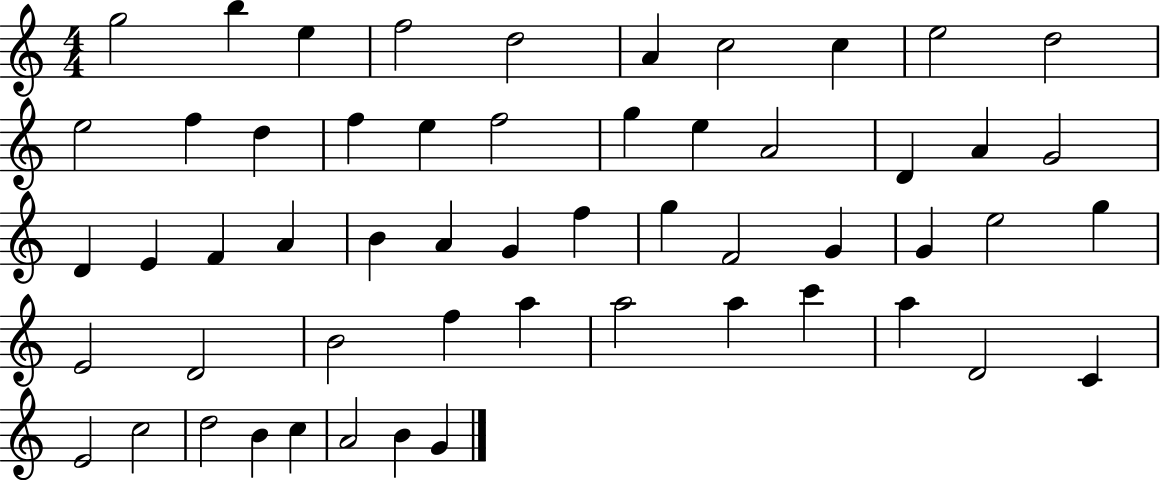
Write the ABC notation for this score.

X:1
T:
M:4/4
L:1/8
K:C
g4 b2 e2 | f4 d4 | A2 c4 c2 | e4 d4 |
e4 f2 d2 | f2 e2 f4 | g2 e2 A4 | D2 A2 G4 |
D2 E2 F2 A2 | B2 A2 G2 f2 | g2 F4 G2 | G2 e4 g2 |
E4 D4 | B4 f2 a2 | a4 a2 c'2 | a2 D4 C2 |
E4 c4 | d4 B2 c2 | A4 B2 G2 |]